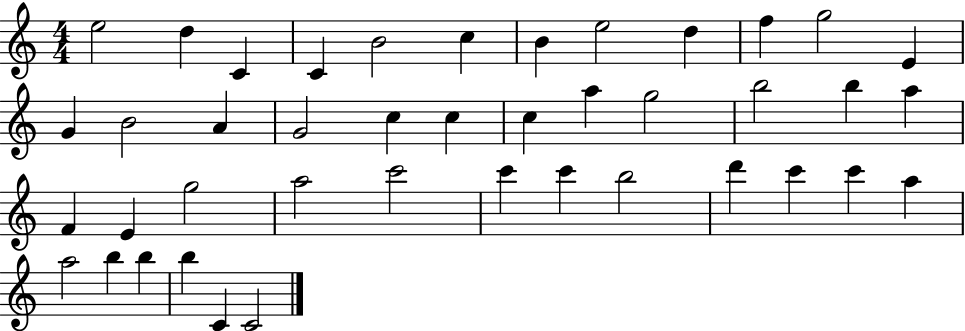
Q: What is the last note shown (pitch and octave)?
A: C4